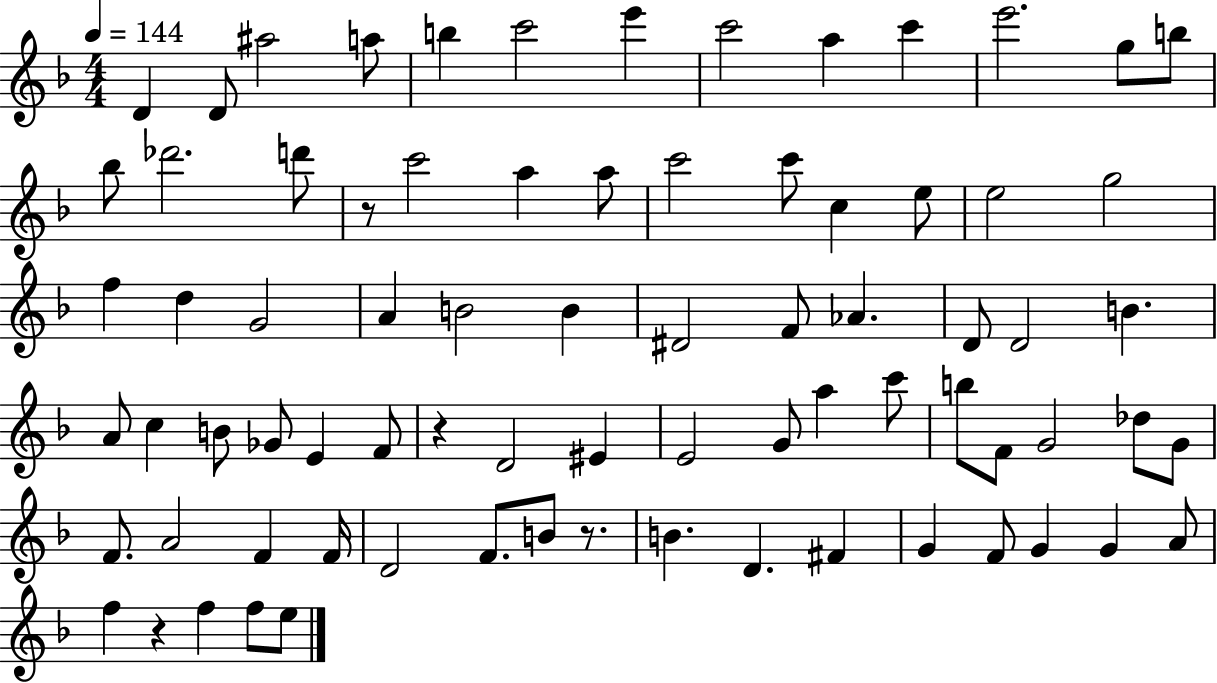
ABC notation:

X:1
T:
M:4/4
L:1/8
Q:1/4=144
K:F
D2 D ^a4 =a | =b2 c'4 e'2 | c'4 a2 c'2 | e'6 g =b |
b _d'6 =d' | z c'4 a2 a | c'4 c' c2 e | e4 g4 |
f2 d2 G4 | A2 =B4 =B2 | ^D4 F _A3 | D D4 =B3 |
A c2 =B _G E2 F | z2 D4 ^E2 | E4 G a2 c' | =b F G4 _d G |
F3/2 A4 F2 F/2 | D4 F3/2 =B z3/2 | =B3 D3 ^F2 | G2 F G2 G2 A |
f2 z2 f2 f e |]